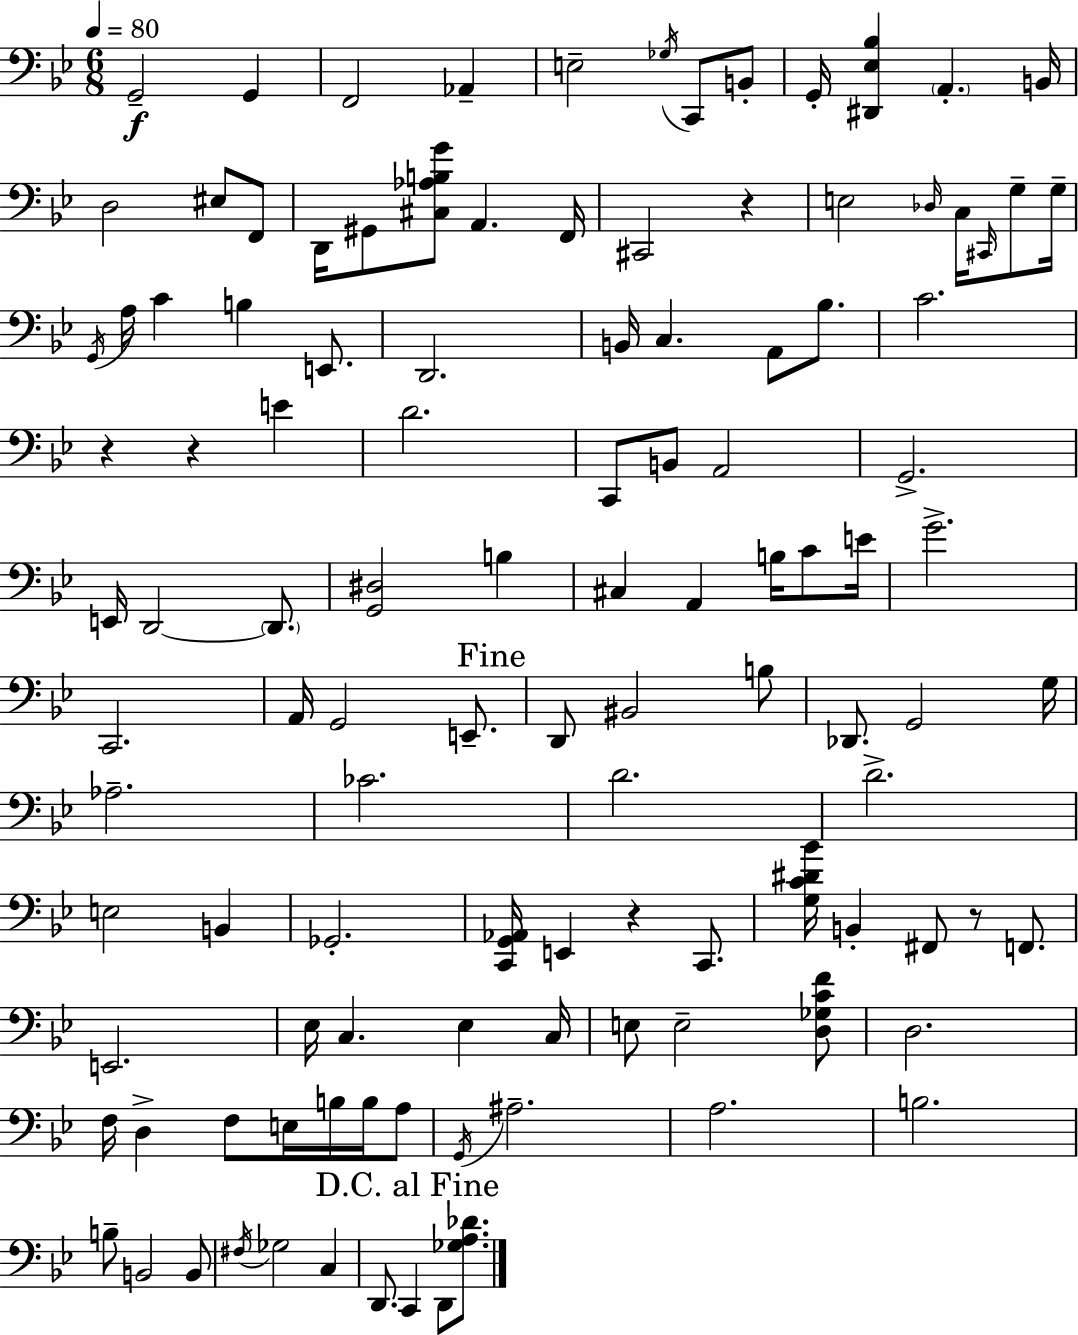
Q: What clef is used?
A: bass